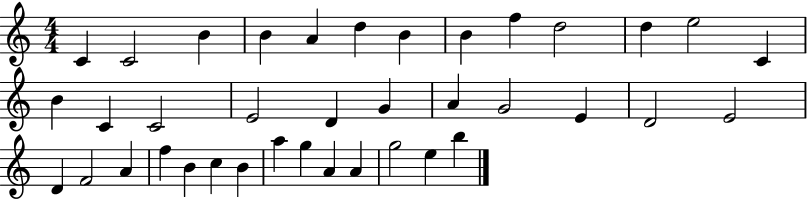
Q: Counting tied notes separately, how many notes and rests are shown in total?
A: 38